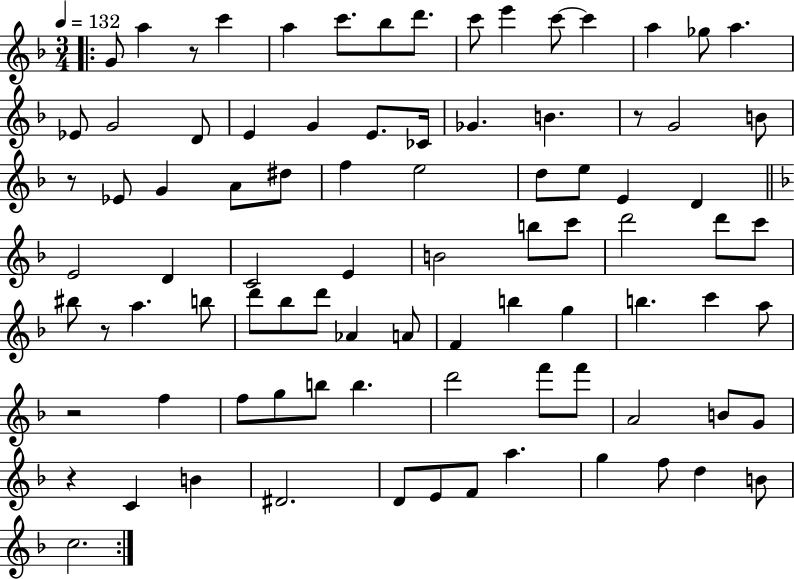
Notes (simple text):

G4/e A5/q R/e C6/q A5/q C6/e. Bb5/e D6/e. C6/e E6/q C6/e C6/q A5/q Gb5/e A5/q. Eb4/e G4/h D4/e E4/q G4/q E4/e. Cb4/s Gb4/q. B4/q. R/e G4/h B4/e R/e Eb4/e G4/q A4/e D#5/e F5/q E5/h D5/e E5/e E4/q D4/q E4/h D4/q C4/h E4/q B4/h B5/e C6/e D6/h D6/e C6/e B#5/e R/e A5/q. B5/e D6/e Bb5/e D6/e Ab4/q A4/e F4/q B5/q G5/q B5/q. C6/q A5/e R/h F5/q F5/e G5/e B5/e B5/q. D6/h F6/e F6/e A4/h B4/e G4/e R/q C4/q B4/q D#4/h. D4/e E4/e F4/e A5/q. G5/q F5/e D5/q B4/e C5/h.